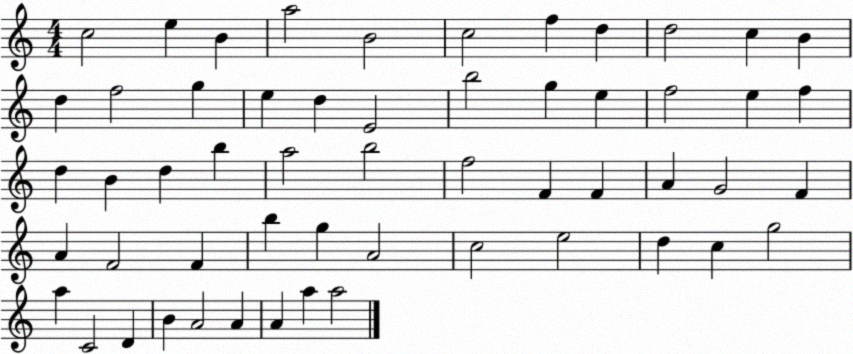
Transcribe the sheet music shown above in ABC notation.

X:1
T:
M:4/4
L:1/8
K:C
c4 e2 B2 | a4 B4 | c4 f2 d2 | d4 c2 B2 |
d2 f4 g2 | e2 d2 E4 | b4 g2 e2 | f4 e2 f2 |
d2 B2 d2 b2 | a4 b4 | f4 F2 F2 | A2 G4 F2 |
A2 F4 F2 | b2 g2 A4 | c4 e4 | d2 c2 g4 |
a2 C4 D2 | B2 A4 A2 | A2 a2 a4 |]